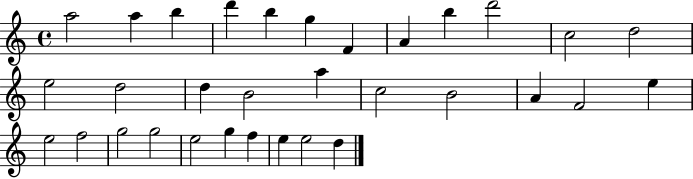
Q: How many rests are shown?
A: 0